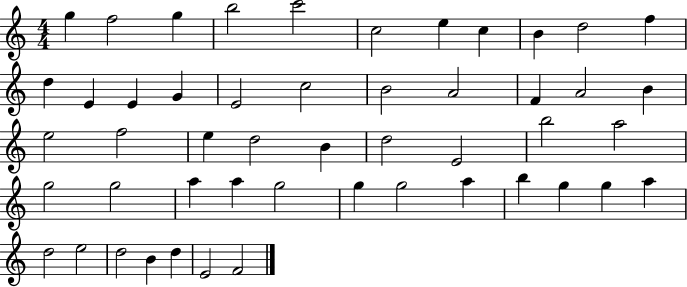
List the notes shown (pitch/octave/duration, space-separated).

G5/q F5/h G5/q B5/h C6/h C5/h E5/q C5/q B4/q D5/h F5/q D5/q E4/q E4/q G4/q E4/h C5/h B4/h A4/h F4/q A4/h B4/q E5/h F5/h E5/q D5/h B4/q D5/h E4/h B5/h A5/h G5/h G5/h A5/q A5/q G5/h G5/q G5/h A5/q B5/q G5/q G5/q A5/q D5/h E5/h D5/h B4/q D5/q E4/h F4/h